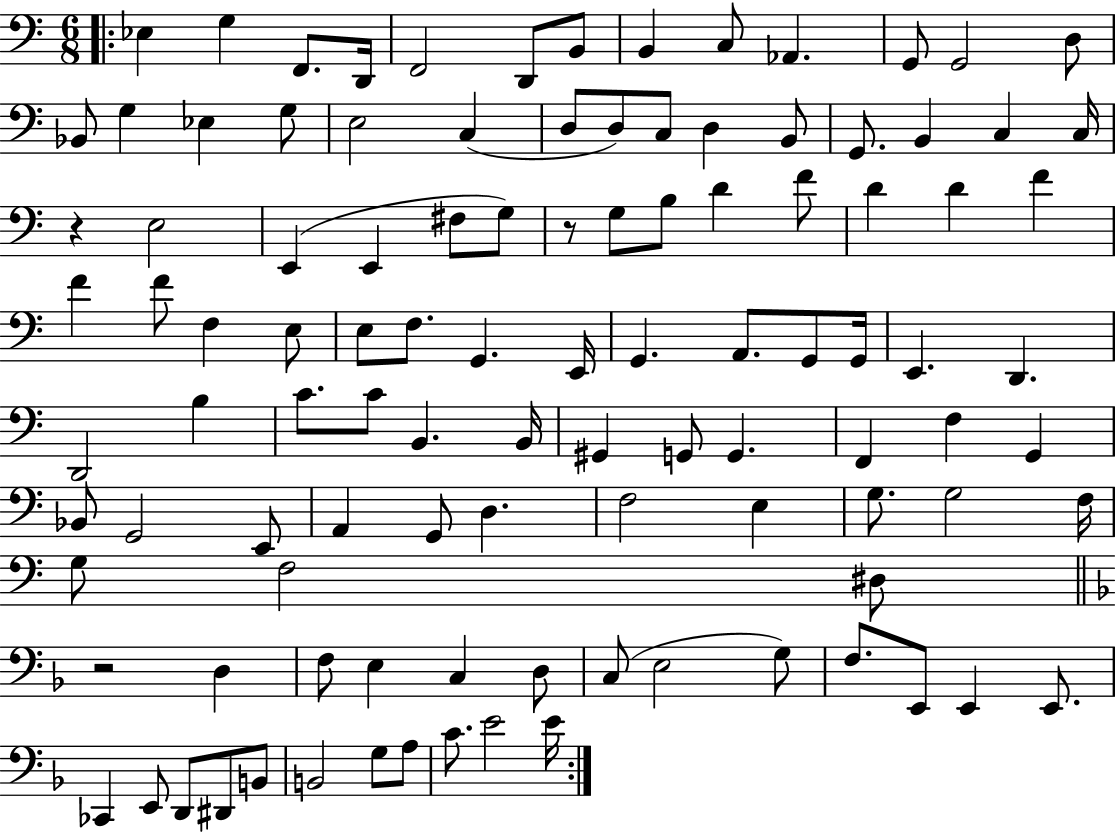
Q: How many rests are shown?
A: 3